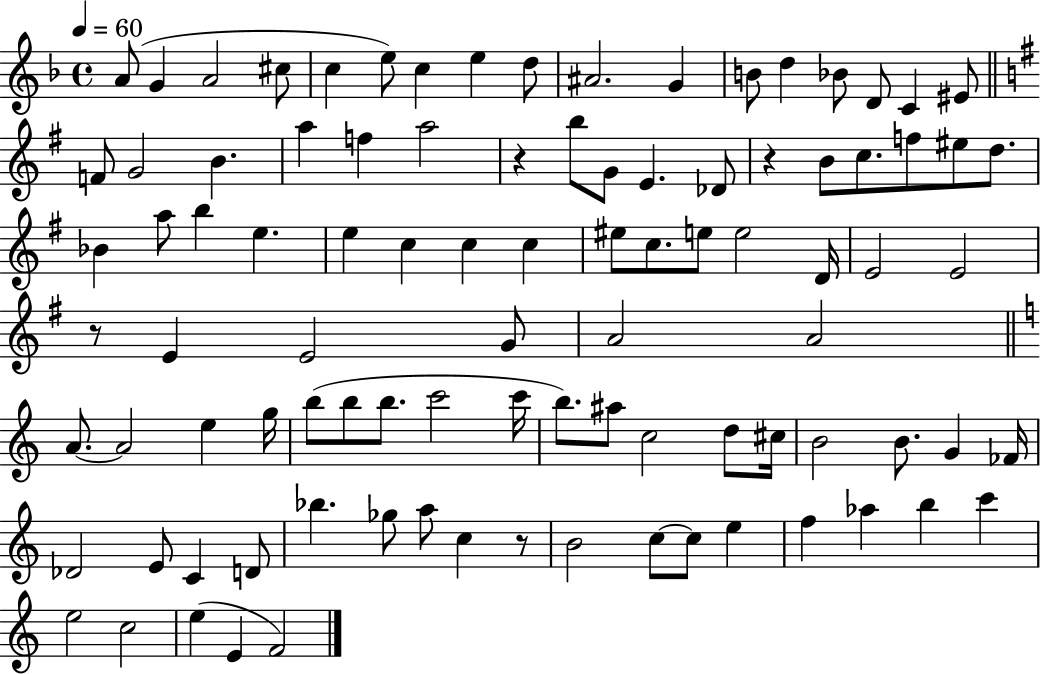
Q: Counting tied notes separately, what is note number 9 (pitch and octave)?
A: D5